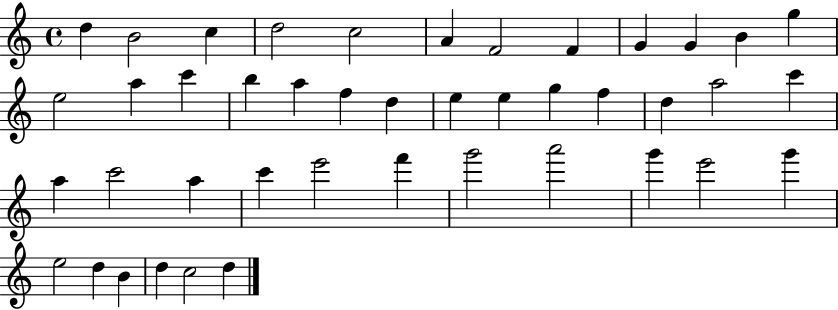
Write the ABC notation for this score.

X:1
T:
M:C
L:1/8
K:C
d2 B4 c2 | d4 c4 | A2 F4 F2 | G2 G2 B2 g2 |
e4 a2 c'2 | b2 a2 f2 d2 | e2 e2 g2 f2 | d2 a4 c'2 |
a2 c'4 a2 | c'2 e'4 f'2 | g'4 a'4 | g'2 e'4 g'2 |
e4 d2 B2 | d2 c4 d2 |]